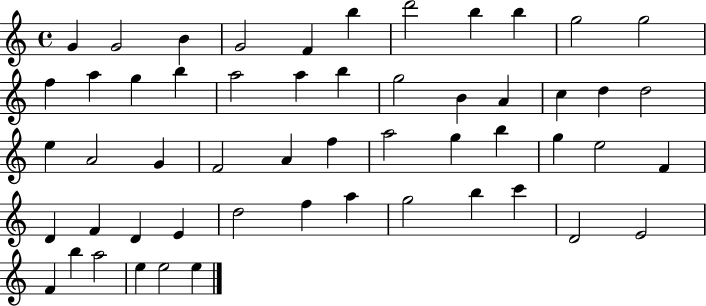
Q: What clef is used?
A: treble